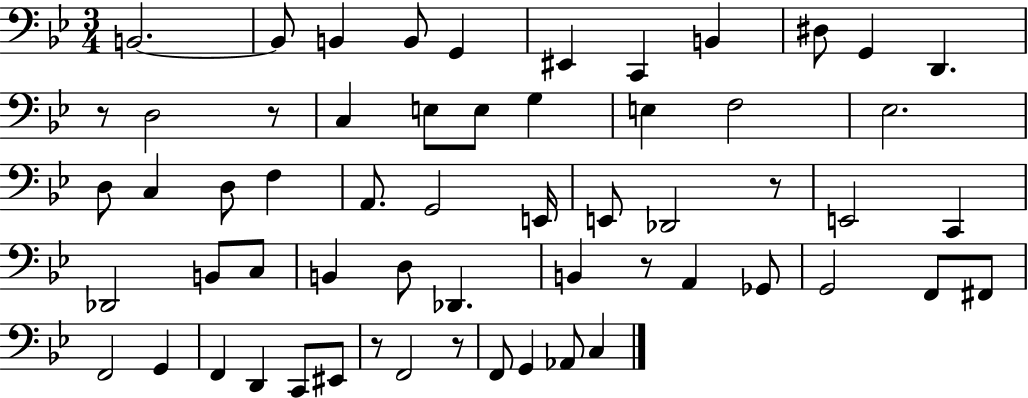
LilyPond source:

{
  \clef bass
  \numericTimeSignature
  \time 3/4
  \key bes \major
  b,2.~ | b,8 b,4 b,8 g,4 | eis,4 c,4 b,4 | dis8 g,4 d,4. | \break r8 d2 r8 | c4 e8 e8 g4 | e4 f2 | ees2. | \break d8 c4 d8 f4 | a,8. g,2 e,16 | e,8 des,2 r8 | e,2 c,4 | \break des,2 b,8 c8 | b,4 d8 des,4. | b,4 r8 a,4 ges,8 | g,2 f,8 fis,8 | \break f,2 g,4 | f,4 d,4 c,8 eis,8 | r8 f,2 r8 | f,8 g,4 aes,8 c4 | \break \bar "|."
}